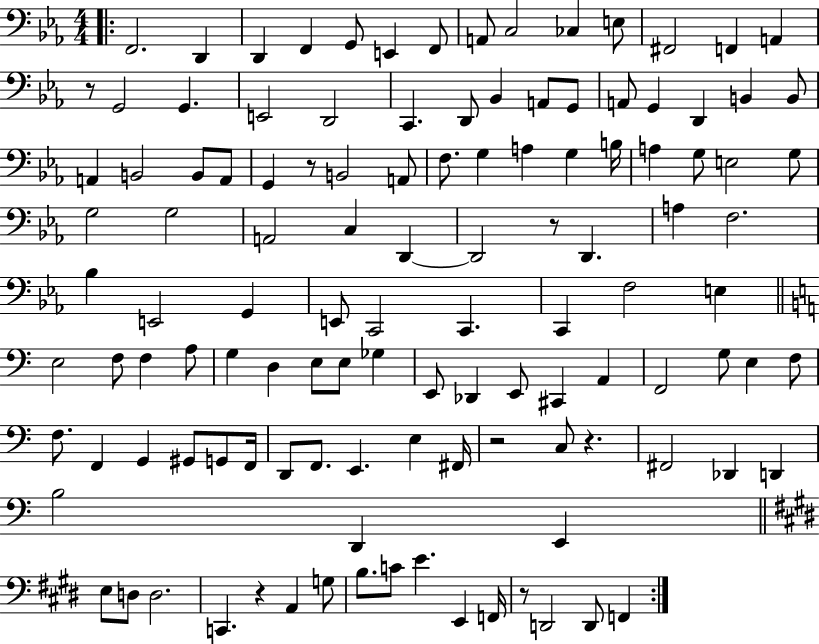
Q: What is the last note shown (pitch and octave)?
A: F2